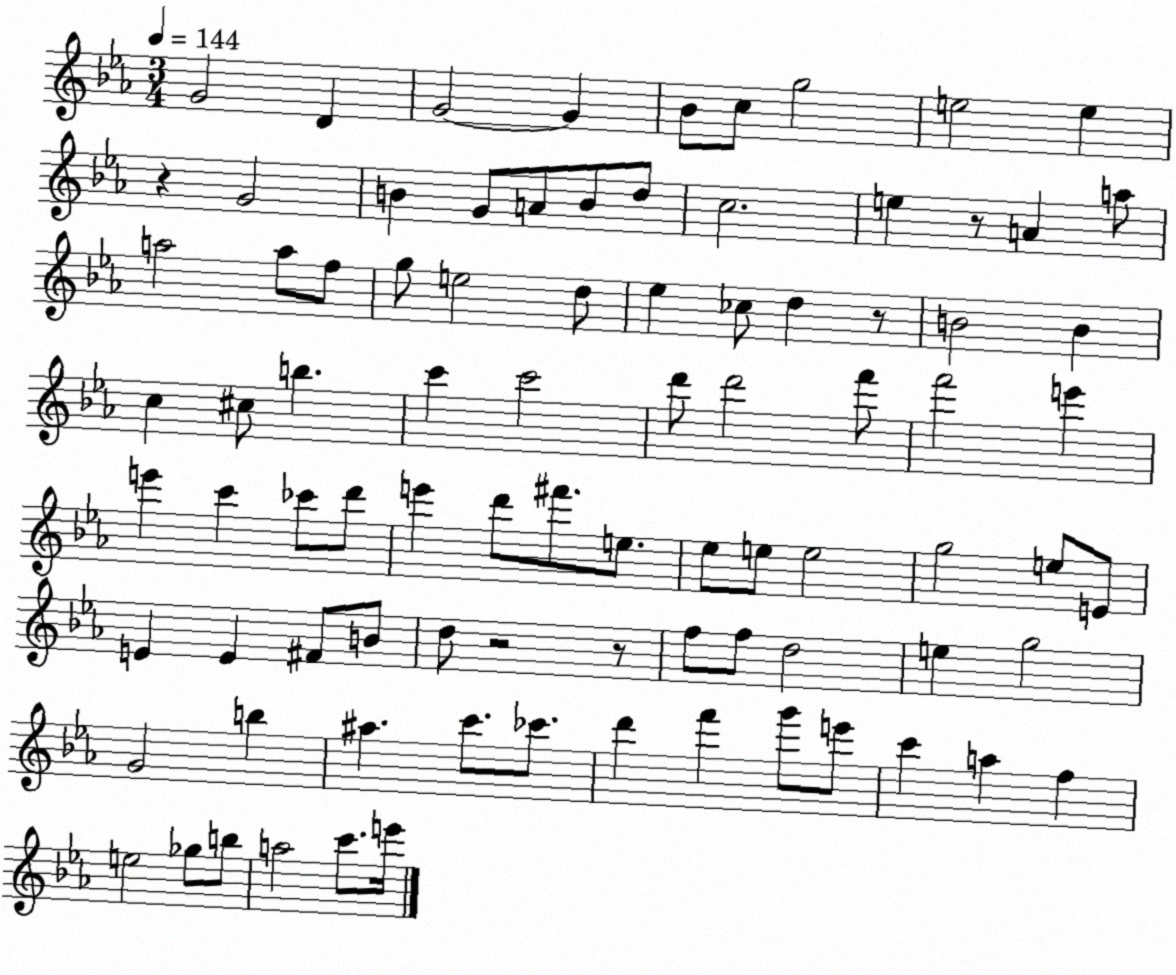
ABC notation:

X:1
T:
M:3/4
L:1/8
Q:1/4=144
K:Eb
G4 D2 | G4- G2 | B c g4 | =e4 =e2 |
z2 G4 | =B2 G =A =B d | c6 | =e2 z =A2 =a |
=a4 =a f | g =e4 d | e2 _c d2 z | =B4 =B2 |
c2 ^c =b3 | c'2 c'4 | d' d'4 f' | f'4 =e'2 |
=e'2 c'2 _c' d' | =e'2 d' ^f'3/2 =e3/2 | e =e =e4 | g4 =e =E |
=E2 =E2 ^F =B | d z4 z | f f d4 | =e2 g4 |
G4 =b2 | ^a3 c'3/2 _c'3/2 | d'2 f'2 g' =e' | c'2 =a2 f2 |
=e4 _g =b | =a4 c'3/2 =e'/2 |]